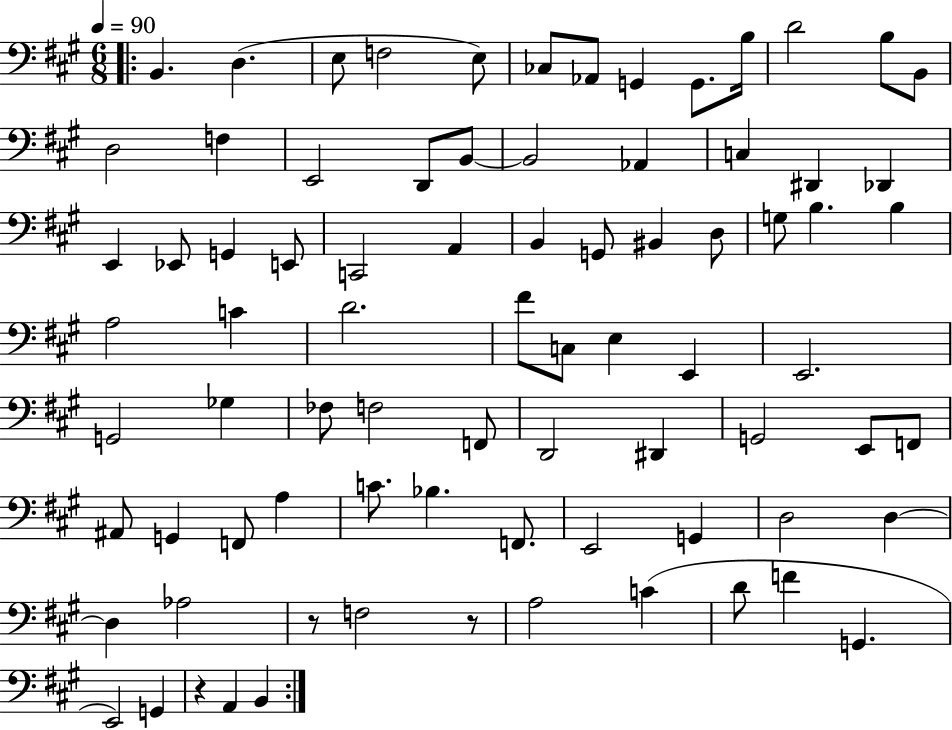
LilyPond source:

{
  \clef bass
  \numericTimeSignature
  \time 6/8
  \key a \major
  \tempo 4 = 90
  \repeat volta 2 { \bar ".|:" b,4. d4.( | e8 f2 e8) | ces8 aes,8 g,4 g,8. b16 | d'2 b8 b,8 | \break d2 f4 | e,2 d,8 b,8~ | b,2 aes,4 | c4 dis,4 des,4 | \break e,4 ees,8 g,4 e,8 | c,2 a,4 | b,4 g,8 bis,4 d8 | g8 b4. b4 | \break a2 c'4 | d'2. | fis'8 c8 e4 e,4 | e,2. | \break g,2 ges4 | fes8 f2 f,8 | d,2 dis,4 | g,2 e,8 f,8 | \break ais,8 g,4 f,8 a4 | c'8. bes4. f,8. | e,2 g,4 | d2 d4~ | \break d4 aes2 | r8 f2 r8 | a2 c'4( | d'8 f'4 g,4. | \break e,2) g,4 | r4 a,4 b,4 | }
}